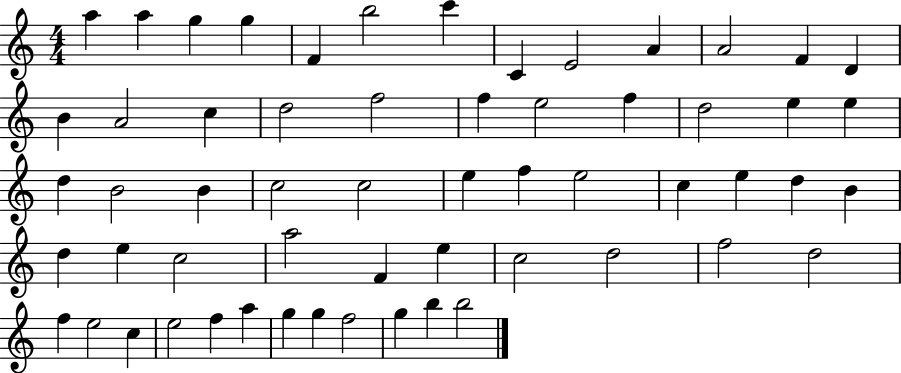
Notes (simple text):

A5/q A5/q G5/q G5/q F4/q B5/h C6/q C4/q E4/h A4/q A4/h F4/q D4/q B4/q A4/h C5/q D5/h F5/h F5/q E5/h F5/q D5/h E5/q E5/q D5/q B4/h B4/q C5/h C5/h E5/q F5/q E5/h C5/q E5/q D5/q B4/q D5/q E5/q C5/h A5/h F4/q E5/q C5/h D5/h F5/h D5/h F5/q E5/h C5/q E5/h F5/q A5/q G5/q G5/q F5/h G5/q B5/q B5/h